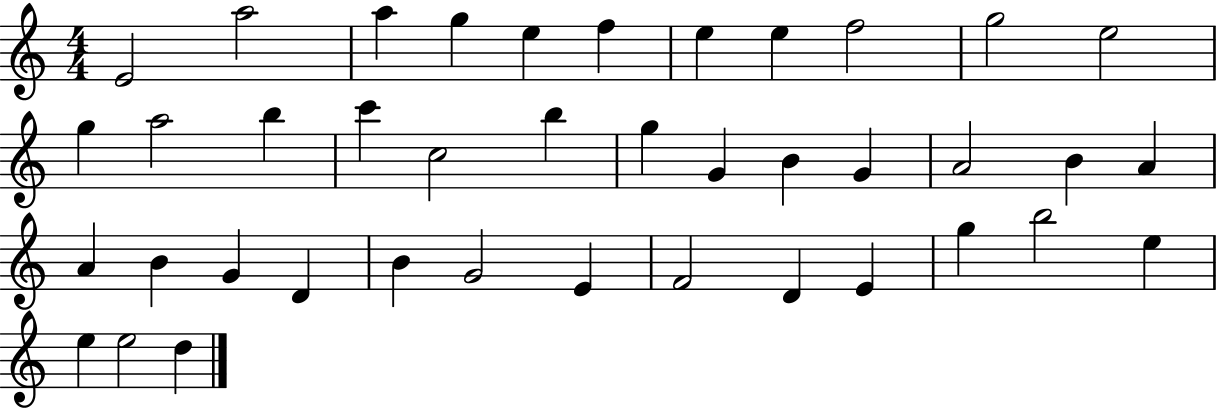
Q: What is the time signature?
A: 4/4